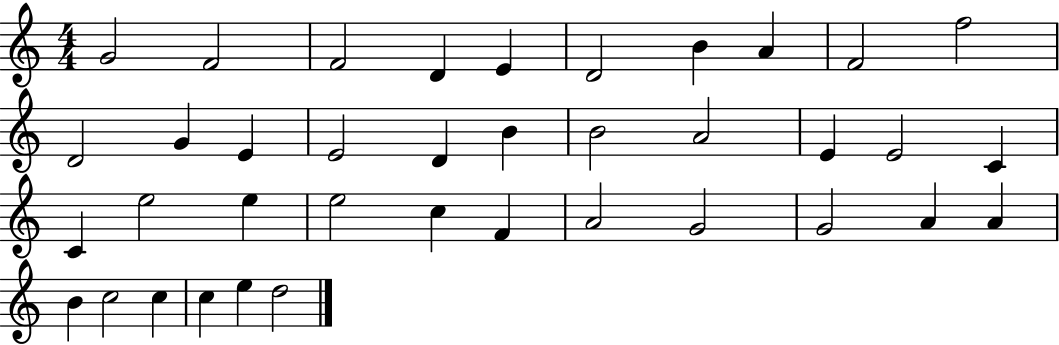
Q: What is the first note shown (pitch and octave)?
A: G4